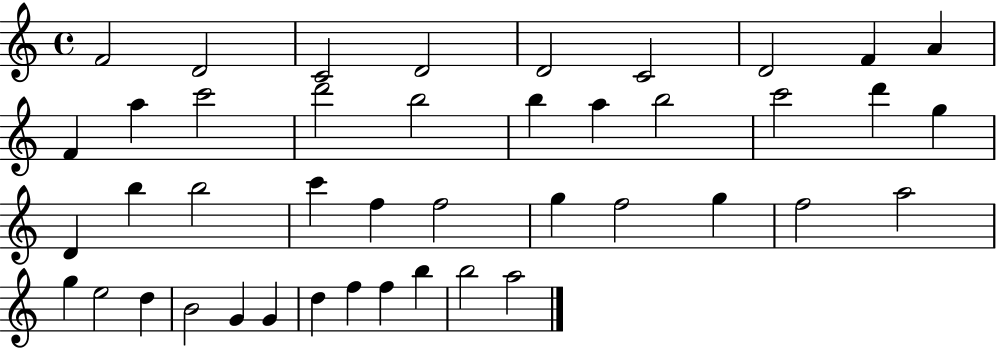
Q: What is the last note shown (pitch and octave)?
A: A5